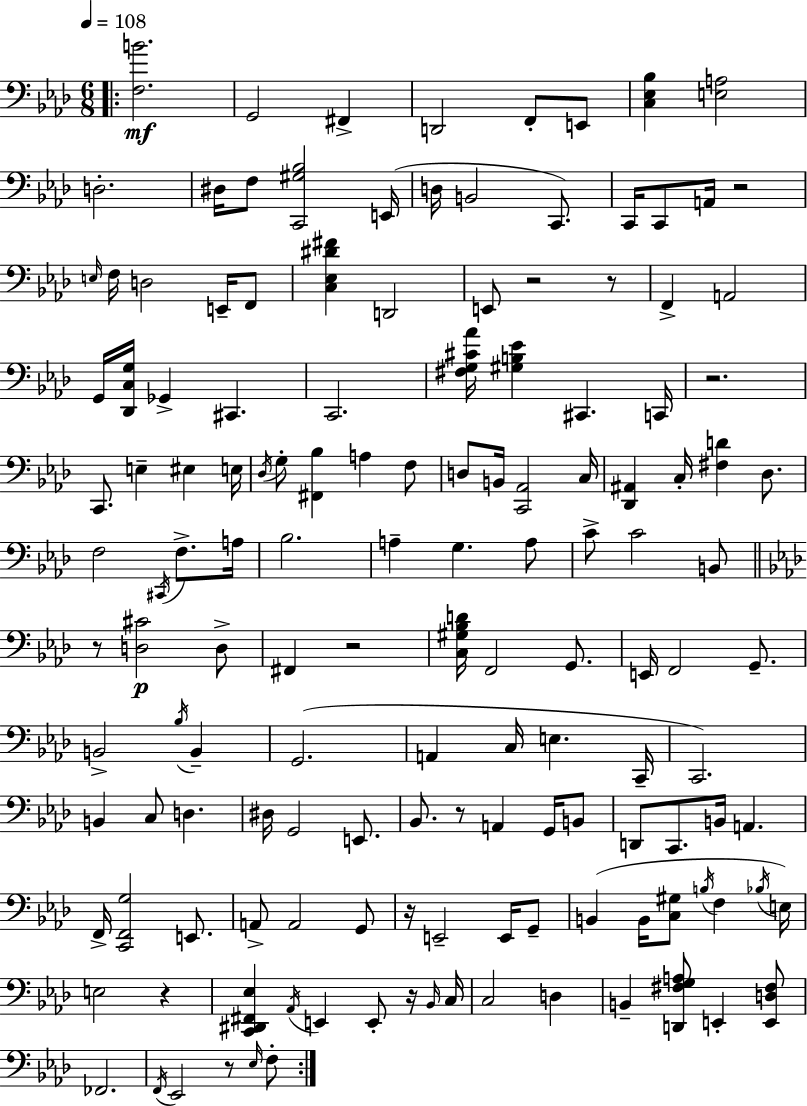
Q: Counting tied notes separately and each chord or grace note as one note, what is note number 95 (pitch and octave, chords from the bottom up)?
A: D2